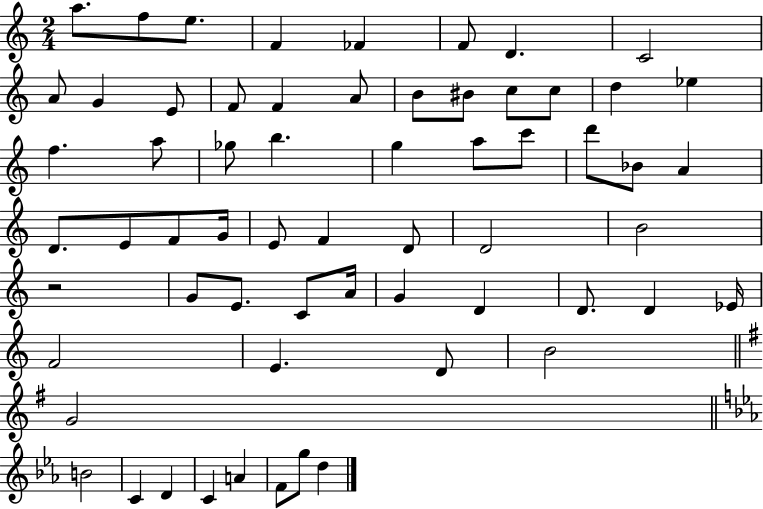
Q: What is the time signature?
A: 2/4